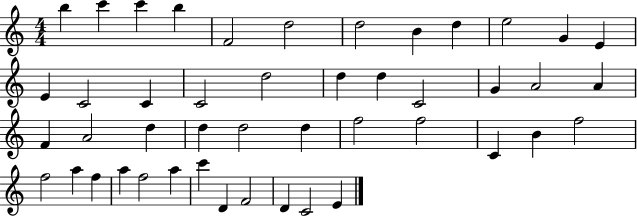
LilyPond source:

{
  \clef treble
  \numericTimeSignature
  \time 4/4
  \key c \major
  b''4 c'''4 c'''4 b''4 | f'2 d''2 | d''2 b'4 d''4 | e''2 g'4 e'4 | \break e'4 c'2 c'4 | c'2 d''2 | d''4 d''4 c'2 | g'4 a'2 a'4 | \break f'4 a'2 d''4 | d''4 d''2 d''4 | f''2 f''2 | c'4 b'4 f''2 | \break f''2 a''4 f''4 | a''4 f''2 a''4 | c'''4 d'4 f'2 | d'4 c'2 e'4 | \break \bar "|."
}